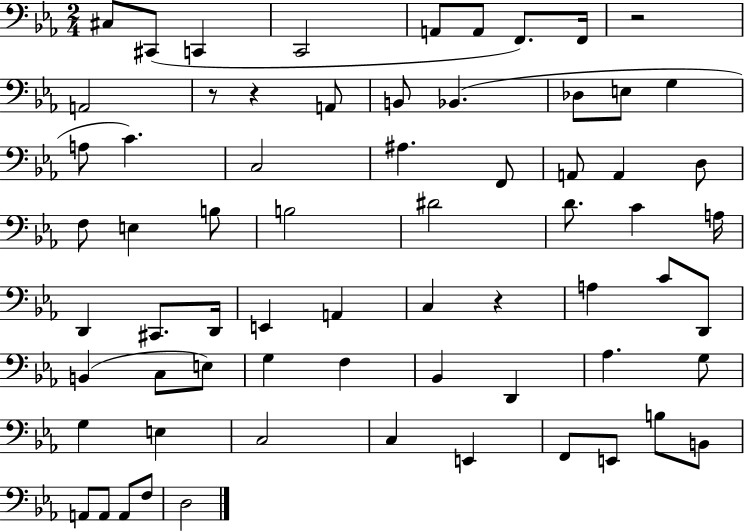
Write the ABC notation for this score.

X:1
T:
M:2/4
L:1/8
K:Eb clef=bass
^C, (^C,, =C,,2 | C,,4 | =A,, =A,, F,,3/2) F,,/2 | z4 |
=A,,4 | z z2 =A,, | =B,, (_B,,3 | _D, =E, G,2 |
=A, C3) | C,4 | ^A,3 F,, | =A,, =A,,2 D, |
F, =E,2 =B, | =B,4 | ^D4 | D3/2 C2 =A,/2 |
D,,2 ^C,,3/2 D,,/2 | =E,,2 =A,,2 | C,2 z2 | =A,2 C D,, |
(=B,,2 C, =E,) | G,2 F,2 | B,,2 D,,2 | A,3 G, |
G,2 =E,2 | C,4 | C,2 =E,,2 | F,, =E,, =B, =B,, |
=A,, =A,, =A,, F, | D,4 |]